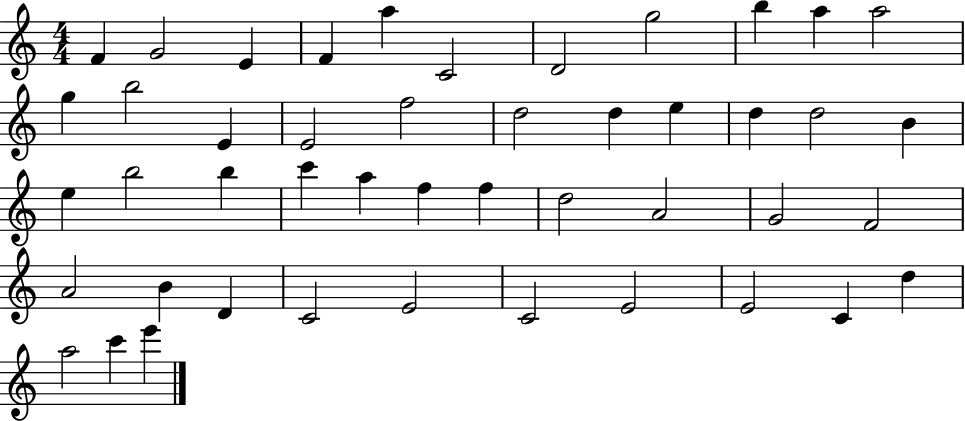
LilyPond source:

{
  \clef treble
  \numericTimeSignature
  \time 4/4
  \key c \major
  f'4 g'2 e'4 | f'4 a''4 c'2 | d'2 g''2 | b''4 a''4 a''2 | \break g''4 b''2 e'4 | e'2 f''2 | d''2 d''4 e''4 | d''4 d''2 b'4 | \break e''4 b''2 b''4 | c'''4 a''4 f''4 f''4 | d''2 a'2 | g'2 f'2 | \break a'2 b'4 d'4 | c'2 e'2 | c'2 e'2 | e'2 c'4 d''4 | \break a''2 c'''4 e'''4 | \bar "|."
}